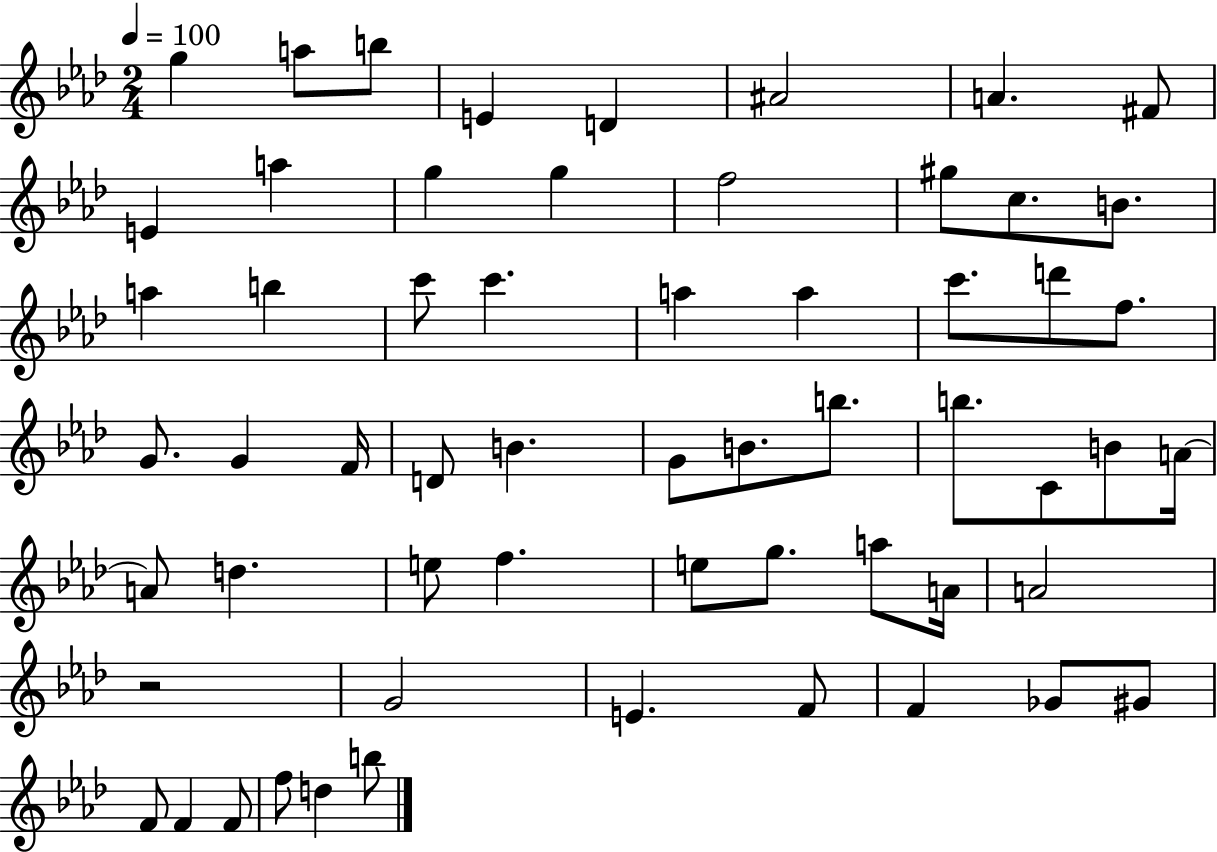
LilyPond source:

{
  \clef treble
  \numericTimeSignature
  \time 2/4
  \key aes \major
  \tempo 4 = 100
  g''4 a''8 b''8 | e'4 d'4 | ais'2 | a'4. fis'8 | \break e'4 a''4 | g''4 g''4 | f''2 | gis''8 c''8. b'8. | \break a''4 b''4 | c'''8 c'''4. | a''4 a''4 | c'''8. d'''8 f''8. | \break g'8. g'4 f'16 | d'8 b'4. | g'8 b'8. b''8. | b''8. c'8 b'8 a'16~ | \break a'8 d''4. | e''8 f''4. | e''8 g''8. a''8 a'16 | a'2 | \break r2 | g'2 | e'4. f'8 | f'4 ges'8 gis'8 | \break f'8 f'4 f'8 | f''8 d''4 b''8 | \bar "|."
}